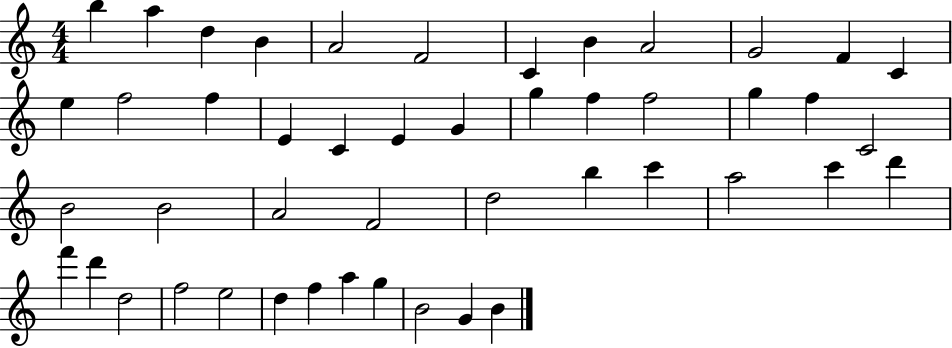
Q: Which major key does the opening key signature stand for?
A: C major